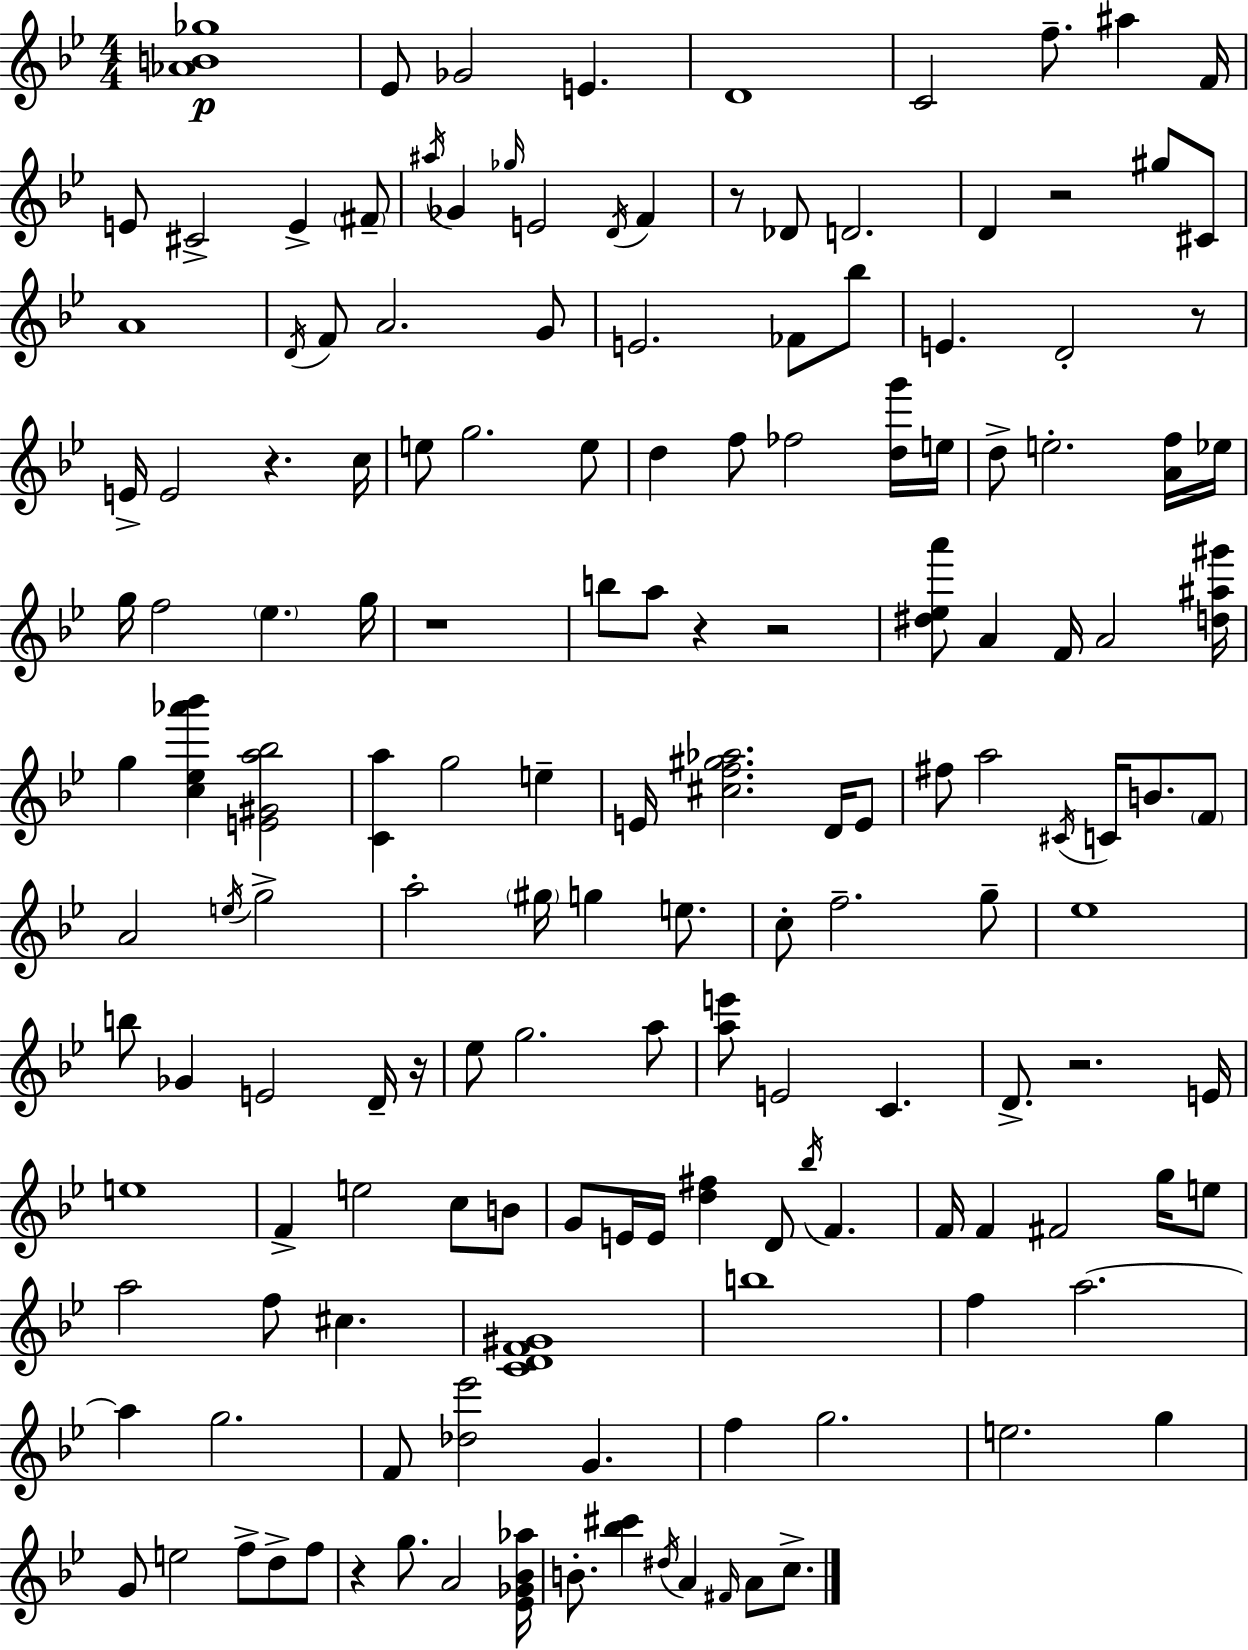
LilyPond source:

{
  \clef treble
  \numericTimeSignature
  \time 4/4
  \key bes \major
  <aes' b' ges''>1\p | ees'8 ges'2 e'4. | d'1 | c'2 f''8.-- ais''4 f'16 | \break e'8 cis'2-> e'4-> \parenthesize fis'8-- | \acciaccatura { ais''16 } ges'4 \grace { ges''16 } e'2 \acciaccatura { d'16 } f'4 | r8 des'8 d'2. | d'4 r2 gis''8 cis'8 | \break a'1 | \acciaccatura { d'16 } f'8 a'2. g'8 | e'2. fes'8 bes''8 | e'4. d'2-. r8 | \break e'16-> e'2 r4. c''16 | e''8 g''2. e''8 | d''4 f''8 fes''2 <d'' g'''>16 e''16 | d''8-> e''2.-. <a' f''>16 ees''16 | \break g''16 f''2 \parenthesize ees''4. g''16 | r1 | b''8 a''8 r4 r2 | <dis'' ees'' a'''>8 a'4 f'16 a'2 <d'' ais'' gis'''>16 | \break g''4 <c'' ees'' aes''' bes'''>4 <e' gis' a'' bes''>2 | <c' a''>4 g''2 e''4-- | e'16 <cis'' f'' gis'' aes''>2. d'16 e'8 | fis''8 a''2 \acciaccatura { cis'16 } c'16 b'8. \parenthesize f'8 | \break a'2 \acciaccatura { e''16 } g''2-> | a''2-. \parenthesize gis''16 g''4 e''8. | c''8-. f''2.-- g''8-- | ees''1 | \break b''8 ges'4 e'2 d'16-- r16 | ees''8 g''2. a''8 | <a'' e'''>8 e'2 c'4. | d'8.-> r2. e'16 | \break e''1 | f'4-> e''2 c''8 b'8 | g'8 e'16 e'16 <d'' fis''>4 d'8 \acciaccatura { bes''16 } f'4. | f'16 f'4 fis'2 g''16 e''8 | \break a''2 f''8 cis''4. | <c' d' f' gis'>1 | b''1 | f''4 a''2.~ | \break a''4 g''2. | f'8 <des'' ees'''>2 g'4. | f''4 g''2. | e''2. g''4 | \break g'8 e''2 f''8-> d''8-> f''8 | r4 g''8. a'2 <ees' ges' bes' aes''>16 | b'8.-. <bes'' cis'''>4 \acciaccatura { dis''16 } a'4 \grace { fis'16 } a'8 c''8.-> | \bar "|."
}